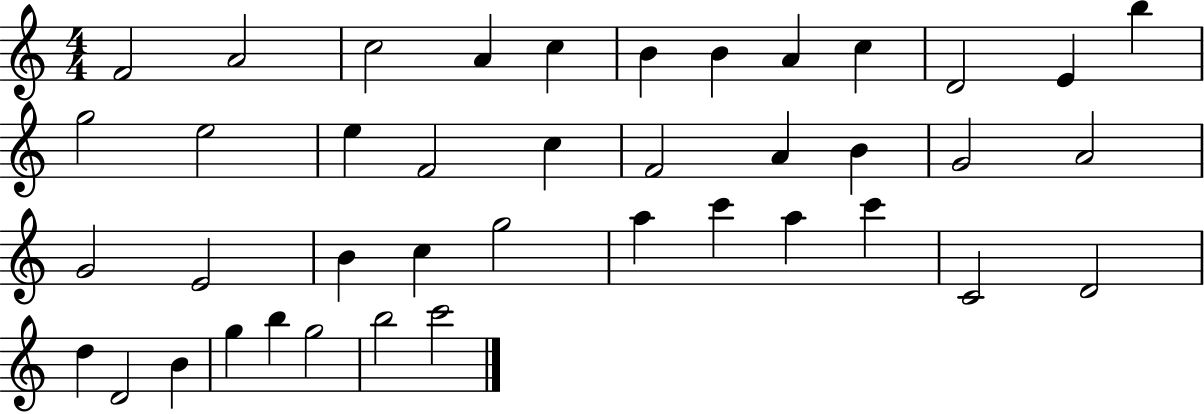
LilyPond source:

{
  \clef treble
  \numericTimeSignature
  \time 4/4
  \key c \major
  f'2 a'2 | c''2 a'4 c''4 | b'4 b'4 a'4 c''4 | d'2 e'4 b''4 | \break g''2 e''2 | e''4 f'2 c''4 | f'2 a'4 b'4 | g'2 a'2 | \break g'2 e'2 | b'4 c''4 g''2 | a''4 c'''4 a''4 c'''4 | c'2 d'2 | \break d''4 d'2 b'4 | g''4 b''4 g''2 | b''2 c'''2 | \bar "|."
}